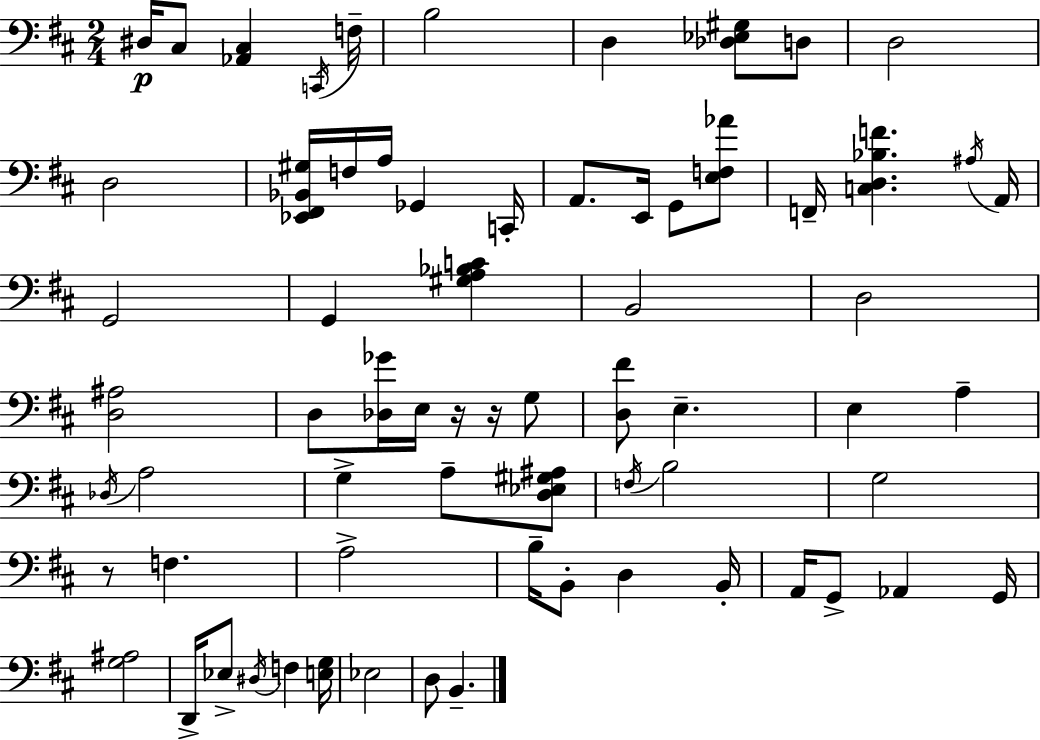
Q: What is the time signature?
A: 2/4